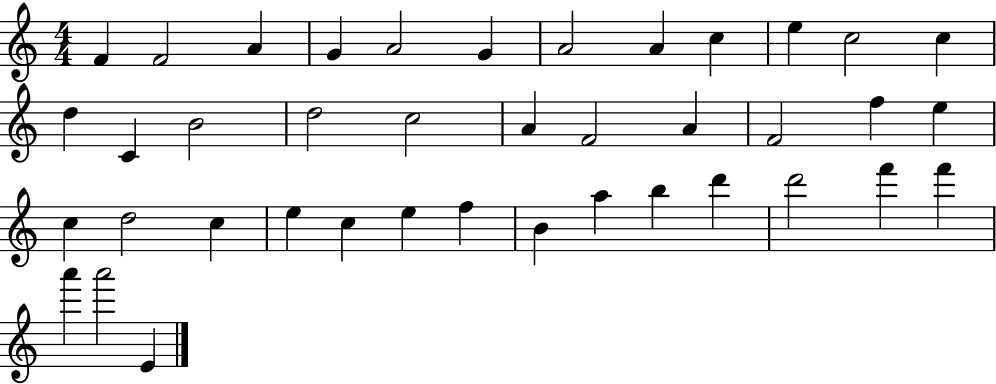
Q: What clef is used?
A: treble